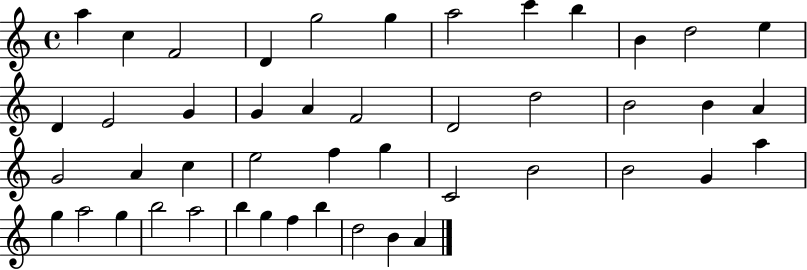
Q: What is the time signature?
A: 4/4